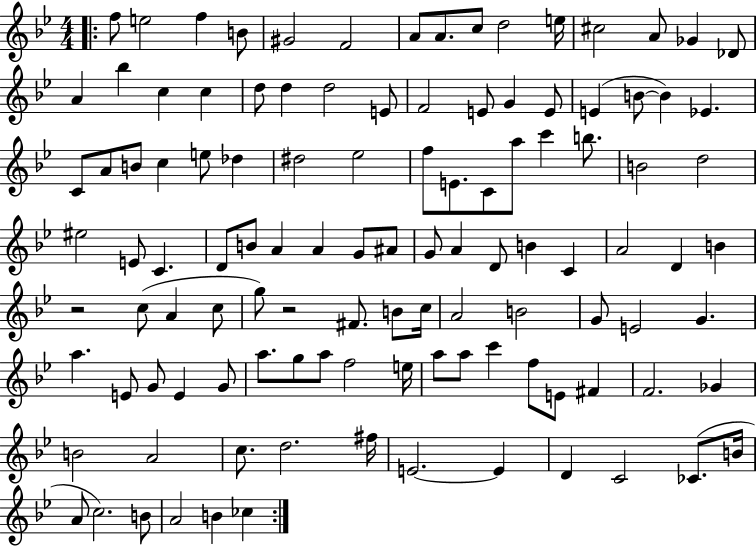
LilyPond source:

{
  \clef treble
  \numericTimeSignature
  \time 4/4
  \key bes \major
  \repeat volta 2 { \bar ".|:" f''8 e''2 f''4 b'8 | gis'2 f'2 | a'8 a'8. c''8 d''2 e''16 | cis''2 a'8 ges'4 des'8 | \break a'4 bes''4 c''4 c''4 | d''8 d''4 d''2 e'8 | f'2 e'8 g'4 e'8 | e'4( b'8~ b'4) ees'4. | \break c'8 a'8 b'8 c''4 e''8 des''4 | dis''2 ees''2 | f''8 e'8. c'8 a''8 c'''4 b''8. | b'2 d''2 | \break eis''2 e'8 c'4. | d'8 b'8 a'4 a'4 g'8 ais'8 | g'8 a'4 d'8 b'4 c'4 | a'2 d'4 b'4 | \break r2 c''8( a'4 c''8 | g''8) r2 fis'8. b'8 c''16 | a'2 b'2 | g'8 e'2 g'4. | \break a''4. e'8 g'8 e'4 g'8 | a''8. g''8 a''8 f''2 e''16 | a''8 a''8 c'''4 f''8 e'8 fis'4 | f'2. ges'4 | \break b'2 a'2 | c''8. d''2. fis''16 | e'2.~ e'4 | d'4 c'2 ces'8.( b'16 | \break a'8 c''2.) b'8 | a'2 b'4 ces''4 | }
}